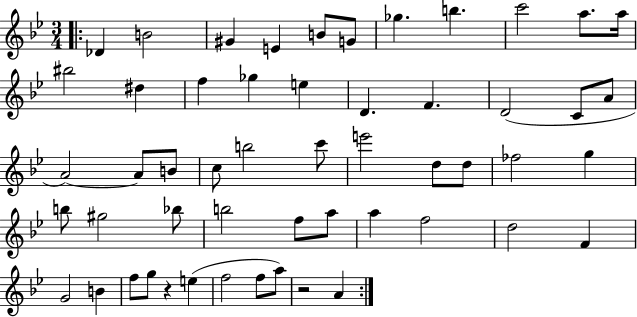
{
  \clef treble
  \numericTimeSignature
  \time 3/4
  \key bes \major
  \repeat volta 2 { \bar ".|:" des'4 b'2 | gis'4 e'4 b'8 g'8 | ges''4. b''4. | c'''2 a''8. a''16 | \break bis''2 dis''4 | f''4 ges''4 e''4 | d'4. f'4. | d'2( c'8 a'8 | \break a'2~) a'8 b'8 | c''8 b''2 c'''8 | e'''2 d''8 d''8 | fes''2 g''4 | \break b''8 gis''2 bes''8 | b''2 f''8 a''8 | a''4 f''2 | d''2 f'4 | \break g'2 b'4 | f''8 g''8 r4 e''4( | f''2 f''8 a''8) | r2 a'4 | \break }
}